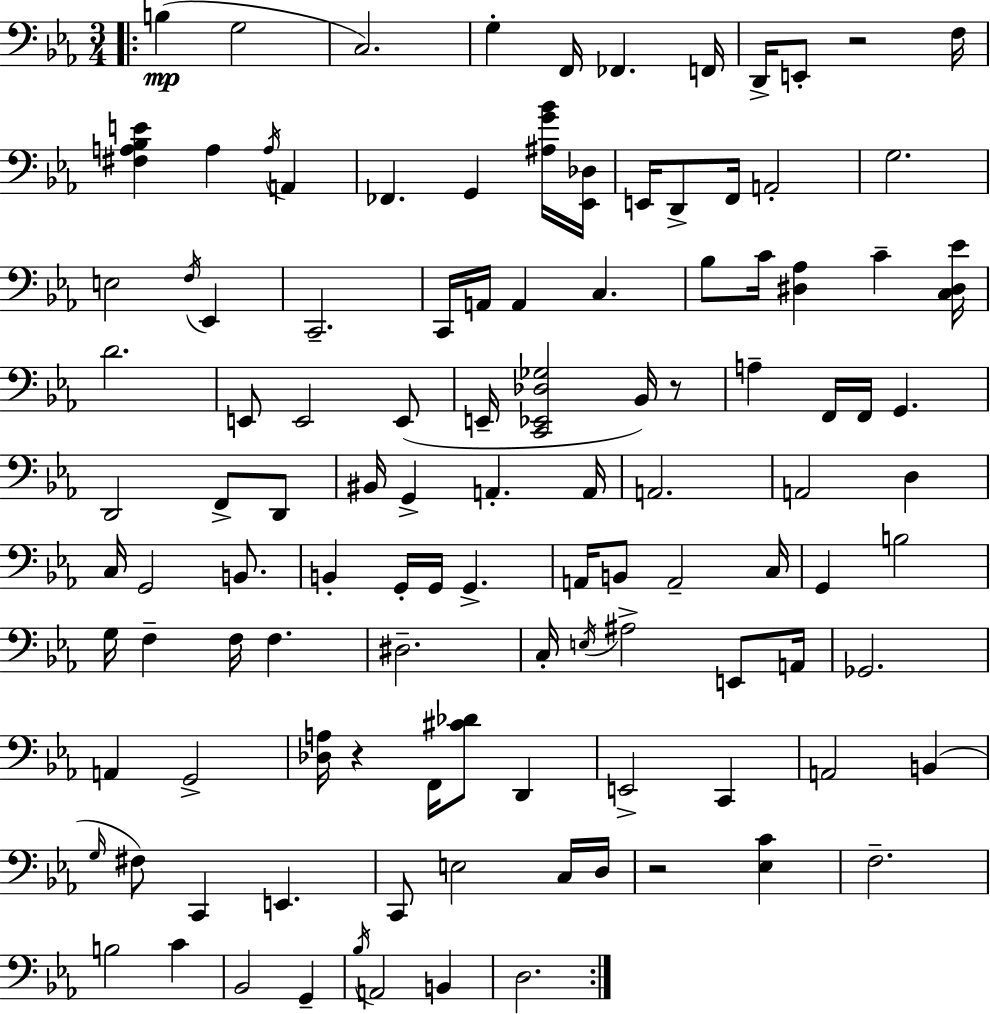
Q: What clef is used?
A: bass